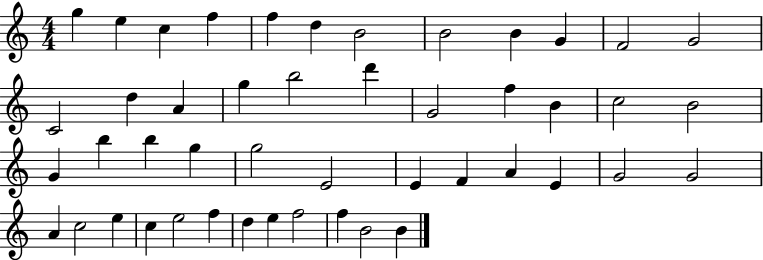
G5/q E5/q C5/q F5/q F5/q D5/q B4/h B4/h B4/q G4/q F4/h G4/h C4/h D5/q A4/q G5/q B5/h D6/q G4/h F5/q B4/q C5/h B4/h G4/q B5/q B5/q G5/q G5/h E4/h E4/q F4/q A4/q E4/q G4/h G4/h A4/q C5/h E5/q C5/q E5/h F5/q D5/q E5/q F5/h F5/q B4/h B4/q